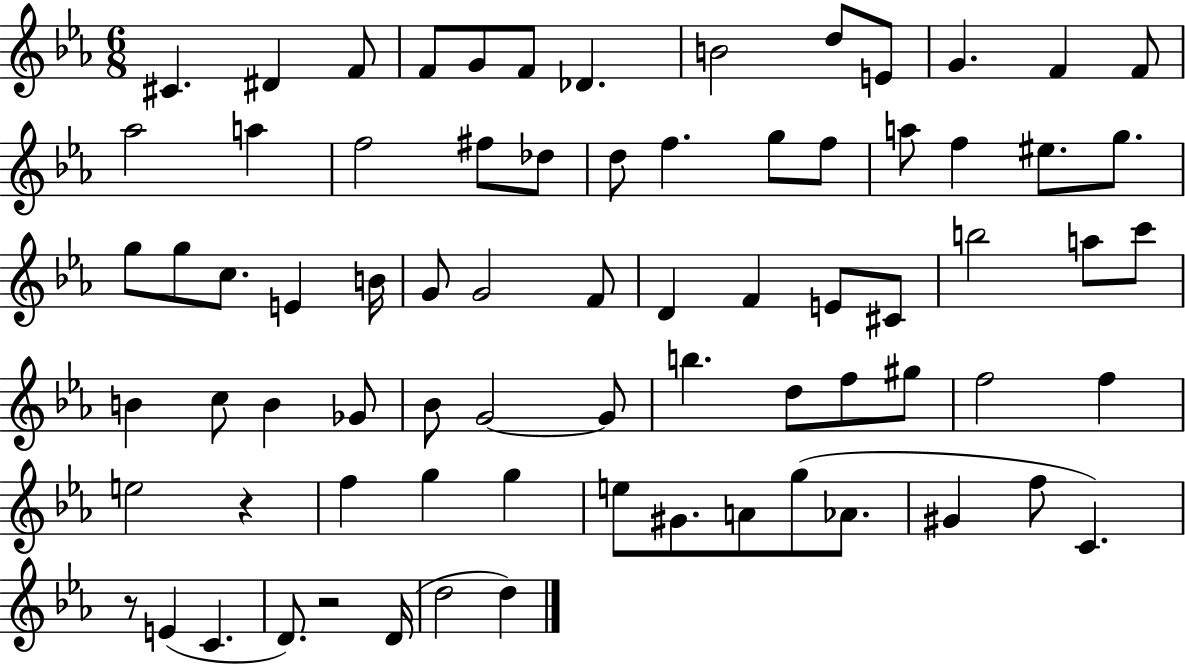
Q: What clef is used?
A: treble